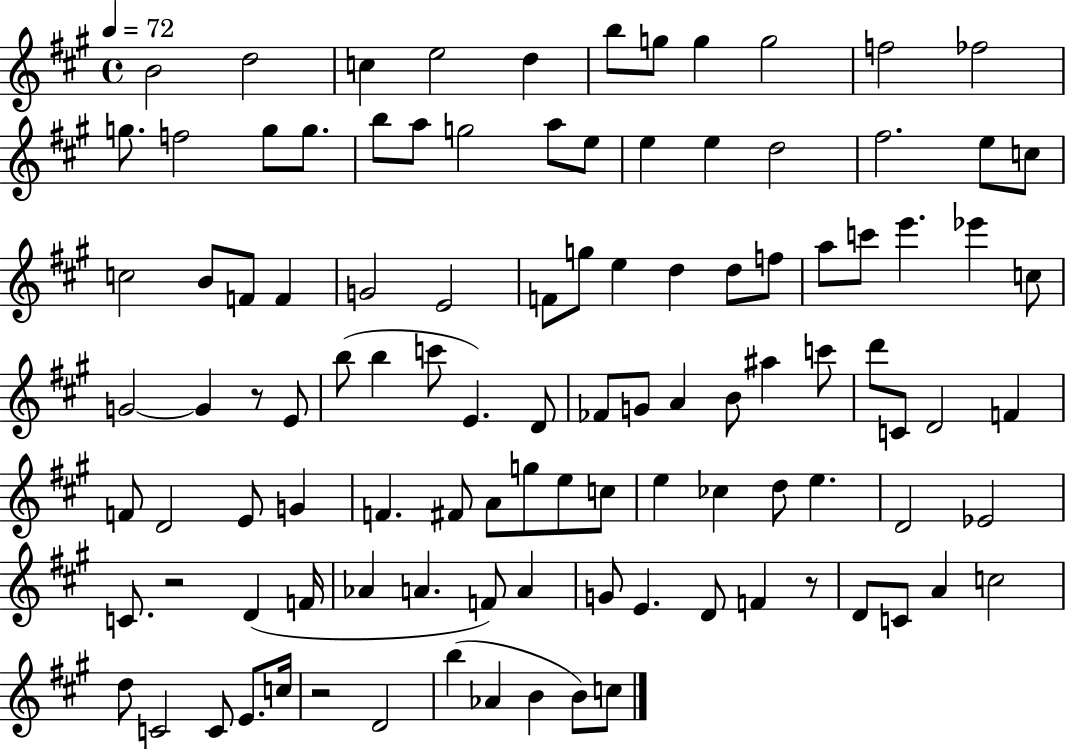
B4/h D5/h C5/q E5/h D5/q B5/e G5/e G5/q G5/h F5/h Fb5/h G5/e. F5/h G5/e G5/e. B5/e A5/e G5/h A5/e E5/e E5/q E5/q D5/h F#5/h. E5/e C5/e C5/h B4/e F4/e F4/q G4/h E4/h F4/e G5/e E5/q D5/q D5/e F5/e A5/e C6/e E6/q. Eb6/q C5/e G4/h G4/q R/e E4/e B5/e B5/q C6/e E4/q. D4/e Fb4/e G4/e A4/q B4/e A#5/q C6/e D6/e C4/e D4/h F4/q F4/e D4/h E4/e G4/q F4/q. F#4/e A4/e G5/e E5/e C5/e E5/q Cb5/q D5/e E5/q. D4/h Eb4/h C4/e. R/h D4/q F4/s Ab4/q A4/q. F4/e A4/q G4/e E4/q. D4/e F4/q R/e D4/e C4/e A4/q C5/h D5/e C4/h C4/e E4/e. C5/s R/h D4/h B5/q Ab4/q B4/q B4/e C5/e